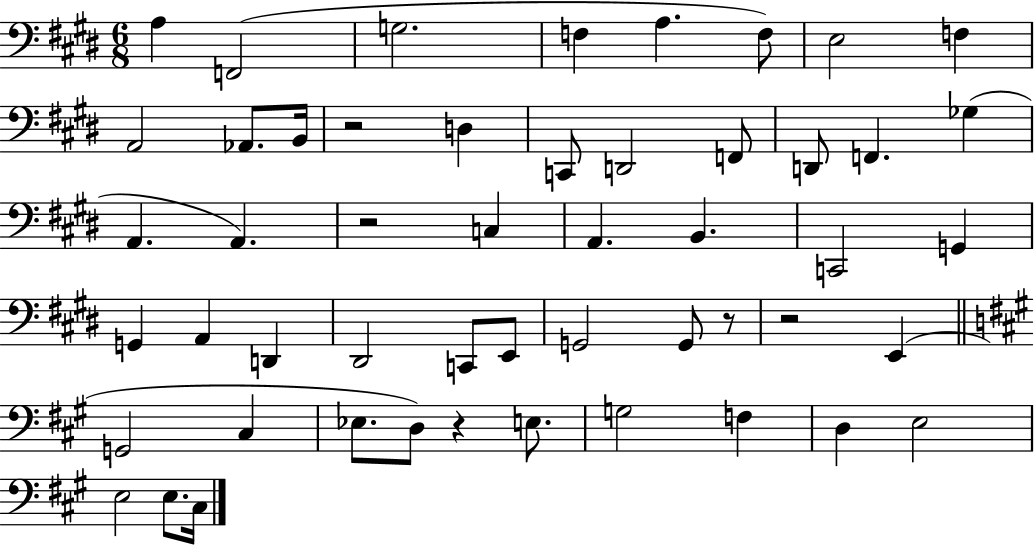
A3/q F2/h G3/h. F3/q A3/q. F3/e E3/h F3/q A2/h Ab2/e. B2/s R/h D3/q C2/e D2/h F2/e D2/e F2/q. Gb3/q A2/q. A2/q. R/h C3/q A2/q. B2/q. C2/h G2/q G2/q A2/q D2/q D#2/h C2/e E2/e G2/h G2/e R/e R/h E2/q G2/h C#3/q Eb3/e. D3/e R/q E3/e. G3/h F3/q D3/q E3/h E3/h E3/e. C#3/s